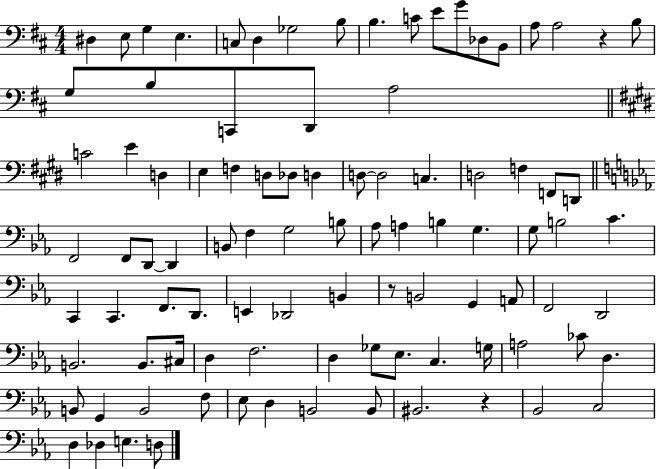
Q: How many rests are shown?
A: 3